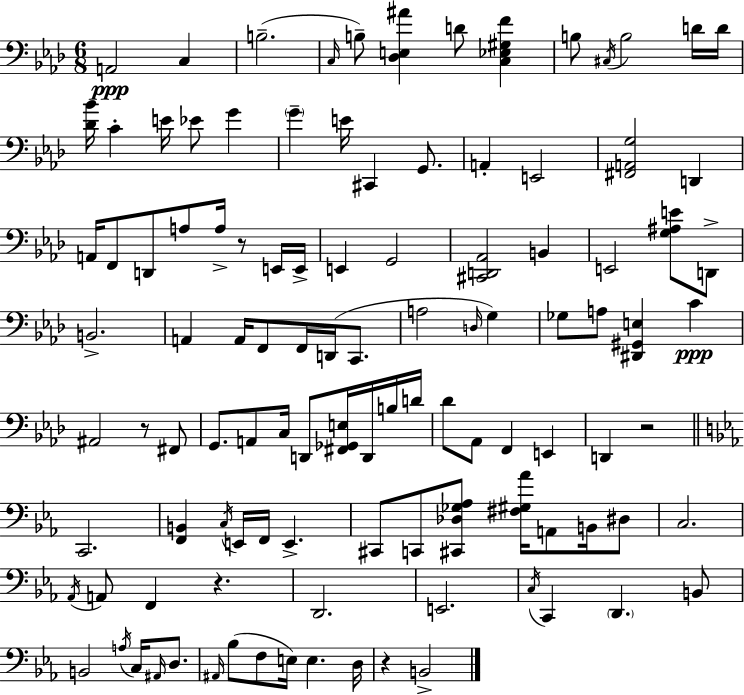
{
  \clef bass
  \numericTimeSignature
  \time 6/8
  \key aes \major
  a,2\ppp c4 | b2.--( | \grace { c16 } b8--) <des e ais'>4 d'8 <c ees gis f'>4 | b8 \acciaccatura { cis16 } b2 d'16 d'16 | \break <des' bes'>16 c'4-. e'16 ees'8 g'4 | \parenthesize g'4-- e'16 cis,4 g,8. | a,4-. e,2 | <fis, a, g>2 d,4 | \break a,16 f,8 d,8 a8 a16-> r8 e,16 e,16-> | e,4 g,2 | <cis, d, aes,>2 b,4 | e,2 <g ais e'>8 d,8-> | \break b,2.-> | a,4 a,16 f,8 f,16 d,16( c,8. | a2 \grace { d16 } g4) | ges8 a8 <dis, gis, e>4 c'4\ppp | \break ais,2 r8 fis,8 | g,8. a,8 c16 d,8 <fis, ges, e>16 d,16 b16 d'16 | des'8 aes,8 f,4 e,4 | d,4 r2 | \break \bar "||" \break \key ees \major c,2. | <f, b,>4 \acciaccatura { c16 } e,16 f,16 e,4.-> | cis,8 c,8 <cis, des ges aes>8 <fis gis aes'>16 a,8 b,16 dis8 | c2. | \break \acciaccatura { aes,16 } a,8 f,4 r4. | d,2. | e,2. | \acciaccatura { c16 } c,4 \parenthesize d,4. b,8 | \break b,2 \acciaccatura { a16 } c16 \grace { ais,16 } d8. | \grace { ais,16 }( bes8 f8 e16) e4. d16 | r4 b,2-> | \bar "|."
}